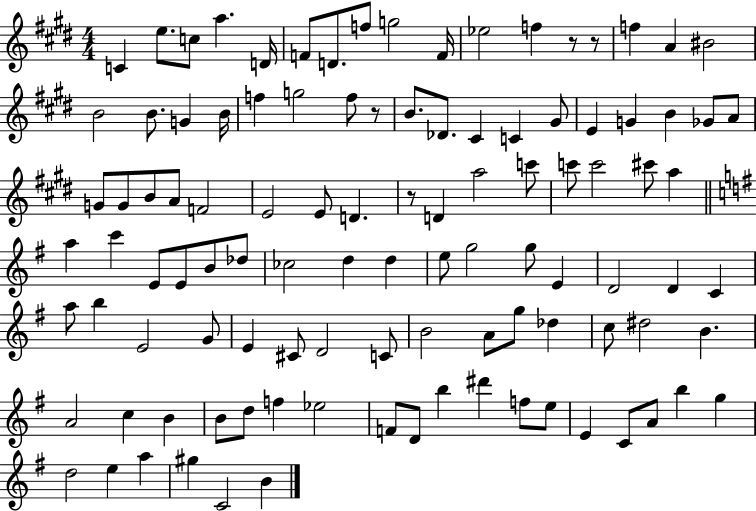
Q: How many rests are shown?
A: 4